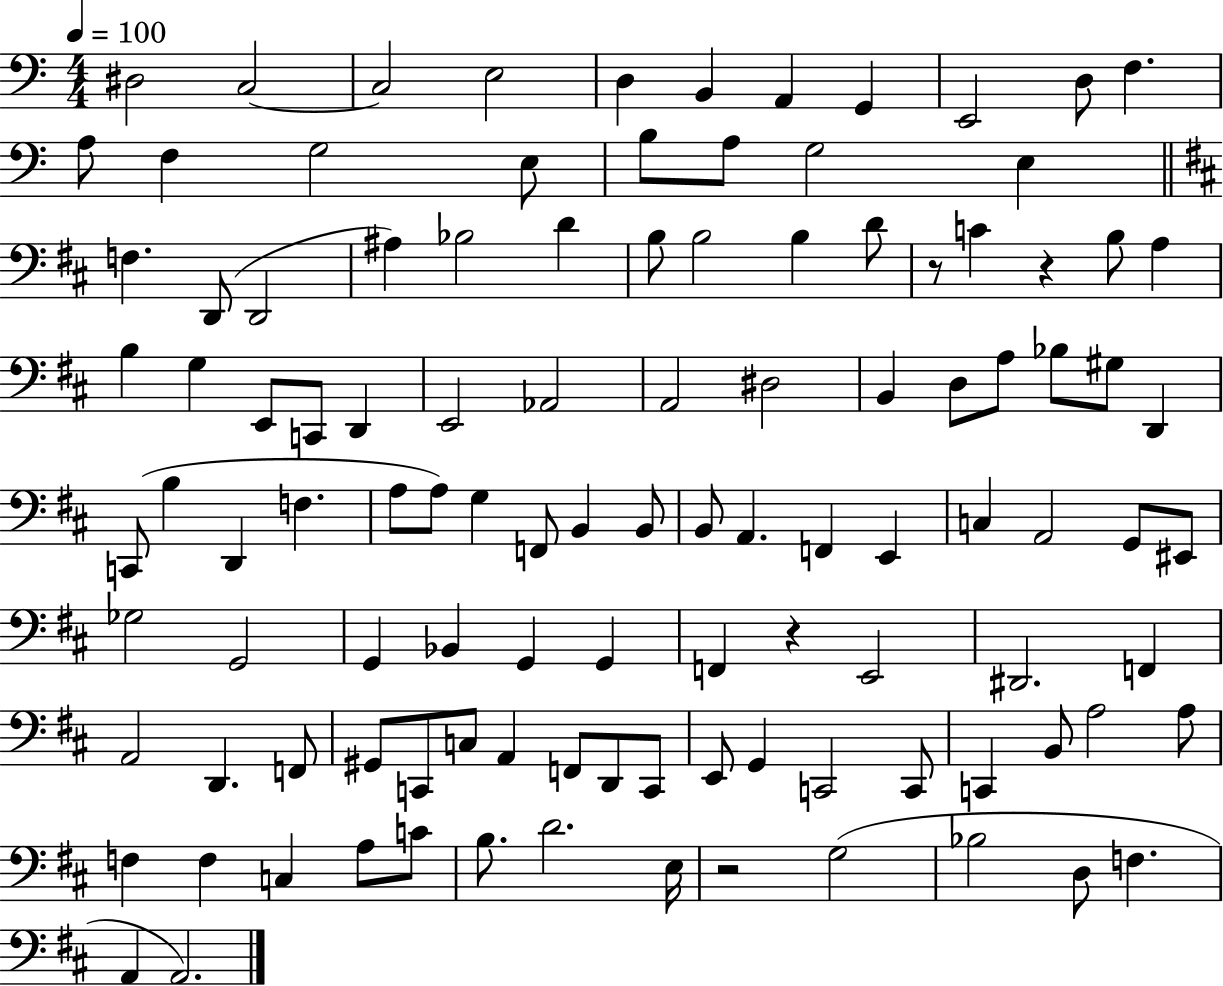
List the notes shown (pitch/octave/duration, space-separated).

D#3/h C3/h C3/h E3/h D3/q B2/q A2/q G2/q E2/h D3/e F3/q. A3/e F3/q G3/h E3/e B3/e A3/e G3/h E3/q F3/q. D2/e D2/h A#3/q Bb3/h D4/q B3/e B3/h B3/q D4/e R/e C4/q R/q B3/e A3/q B3/q G3/q E2/e C2/e D2/q E2/h Ab2/h A2/h D#3/h B2/q D3/e A3/e Bb3/e G#3/e D2/q C2/e B3/q D2/q F3/q. A3/e A3/e G3/q F2/e B2/q B2/e B2/e A2/q. F2/q E2/q C3/q A2/h G2/e E#2/e Gb3/h G2/h G2/q Bb2/q G2/q G2/q F2/q R/q E2/h D#2/h. F2/q A2/h D2/q. F2/e G#2/e C2/e C3/e A2/q F2/e D2/e C2/e E2/e G2/q C2/h C2/e C2/q B2/e A3/h A3/e F3/q F3/q C3/q A3/e C4/e B3/e. D4/h. E3/s R/h G3/h Bb3/h D3/e F3/q. A2/q A2/h.